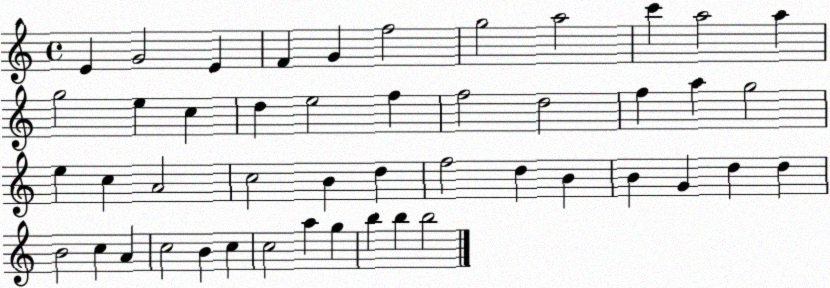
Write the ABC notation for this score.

X:1
T:
M:C
L:1/8
K:C
E2 G4 E2 | F2 G2 f4 | g4 a4 | c'2 a4 a2 |
g4 e2 c2 | d2 e4 f2 | f4 d4 | f2 a2 g4 |
e2 c2 A4 | c4 B2 d2 | f4 d2 B2 | B2 G2 d2 d2 |
B4 c2 A2 | c4 B2 c2 | c4 a2 g2 | b2 b2 b4 |]